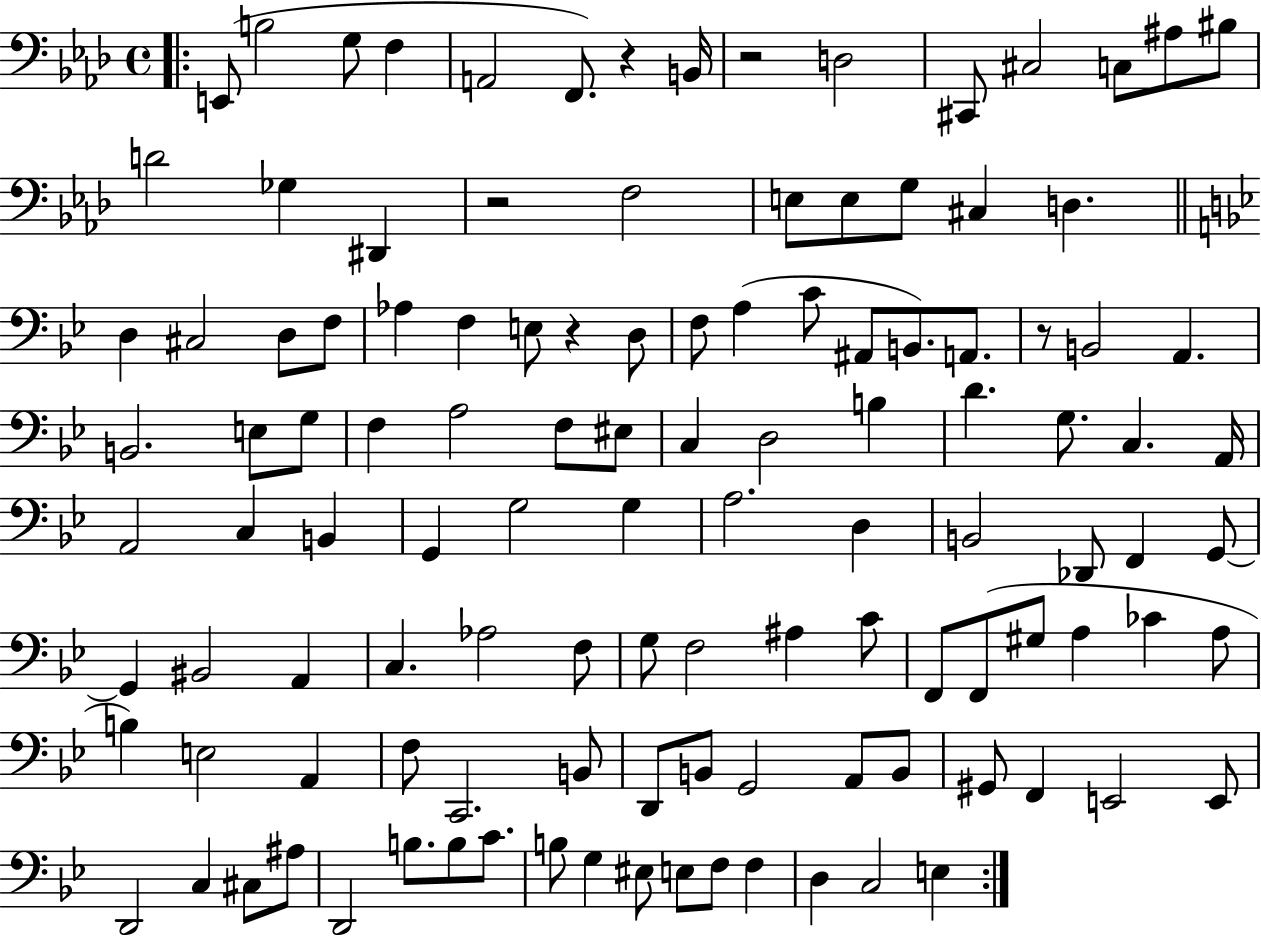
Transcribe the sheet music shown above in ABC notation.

X:1
T:
M:C
L:1/8
K:Ab clef=bass
|: (=E,, =B,4 G, F,2 | =A,,4 F,,3/2) z2 =B,,/2 | z4 =D,4 | ^C,, ^C,4 =C, ^A, ^B, |
=D4 _G,2 ^D,,2 | z4 F,4 | =E, =E, G, ^C,2 =D,3 ||
K:Bb clef=bass
D,2 ^C,4 D, F, | _A,2 F,2 =E, z2 D, | F, (A,2 C ^A,, =B,,3/2) =A,,3/2 | z =B,,4 A,,3 |
=B,,6 =E, G, | F,2 A,4 F, ^E, | C,2 D,4 =B,2 | D3 G,3/2 C,3 A,,/2 |
A,,4 C,2 =B,,2 | G,,2 G,4 G,2 | A,6 D,2 | =B,,4 _D,, F,,2 G,,- |
G,,2 ^B,,4 A,,2 | C,3 _A,4 F, | G, F,4 ^A,2 C | F,, (F,, ^G, A,2 _C2 A, |
=B,2) =E,4 A,,2 | F, C,,6 =B,, | D,, =B,, G,,4 A,, =B,, | ^G,, F,,2 =E,,4 =E,, |
D,,4 C,2 ^C, ^A, | D,,4 =B,3/2 =B, C3/2 | =B, G,2 ^E, =E, F, F,2 | D,2 C,4 =E,2 :|